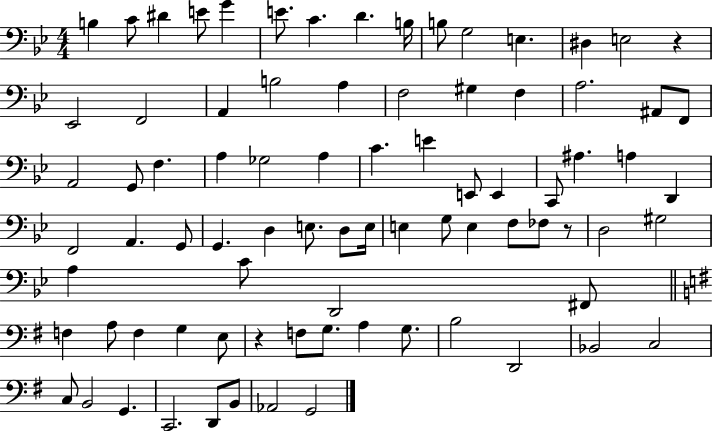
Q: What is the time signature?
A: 4/4